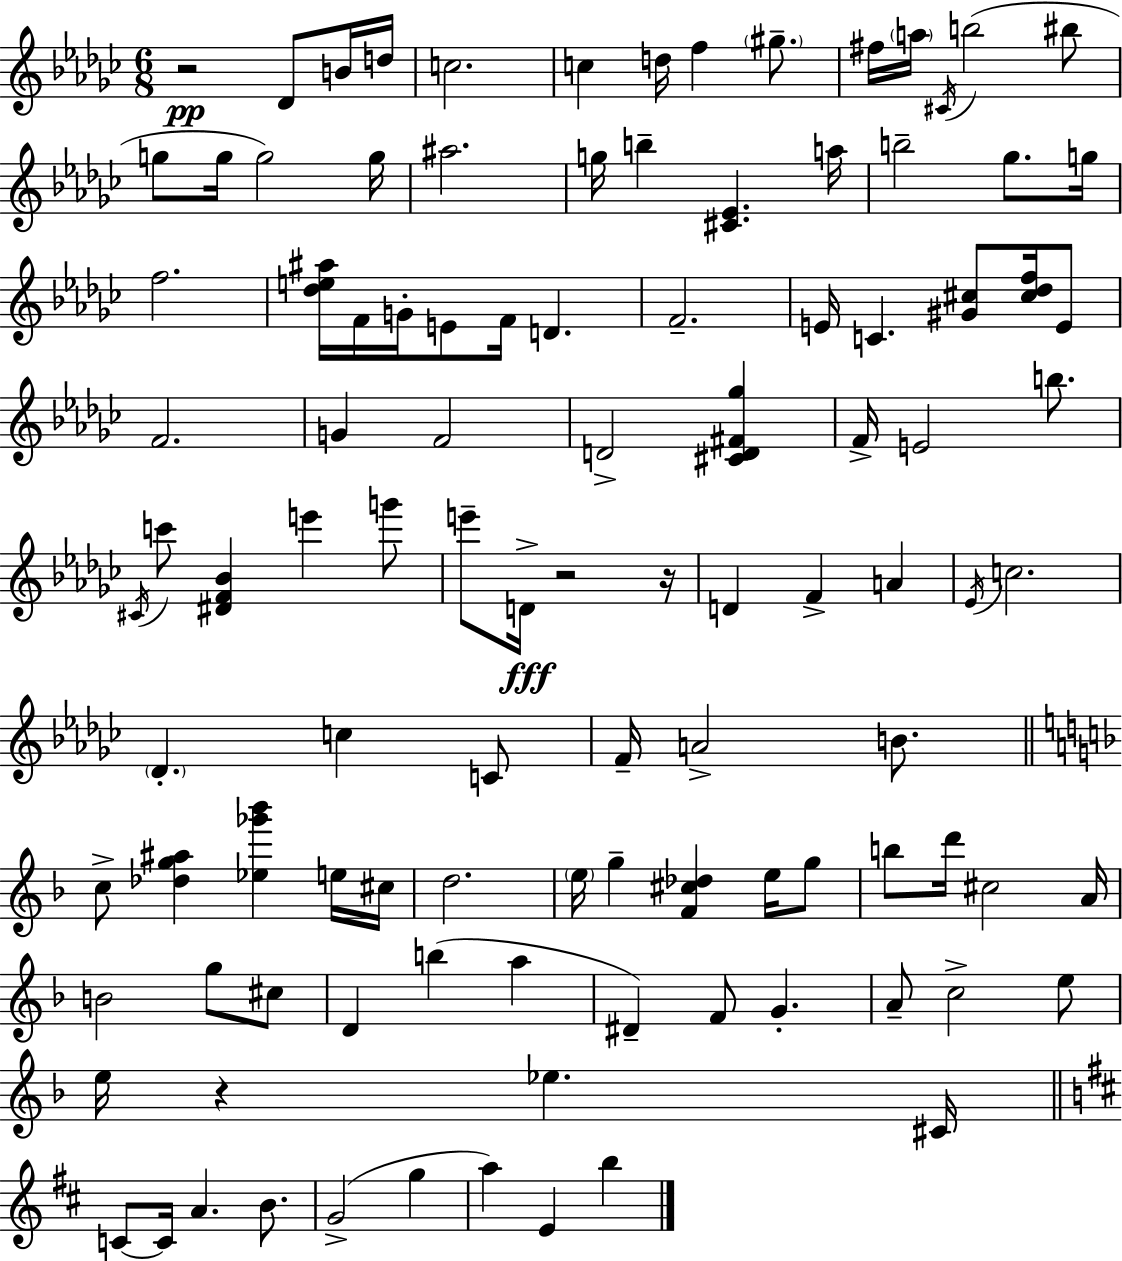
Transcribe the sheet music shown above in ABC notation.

X:1
T:
M:6/8
L:1/8
K:Ebm
!pp!z4 D =B/2 =d/2 | =c6 | =c2 =d/2 f2 !tenuto!^g3/2 | ^f/2 =a/2 {/^C/2} (=b4 ^b |
=g =g/2 =g4) =g/2 | ^a6 | =g/2 !tenuto!=b2 [^CE]3 =a/2 | !tenuto!=b4 g3/2 =g/2 |
f6 | [d=e^a]/2 F/2 .=G/2 =E F/2 =D3 | !tenuto!F6 | =E/2 =C3 [^G^c] [^cdf]/2 =E |
F6 | =G2 F4 | !accent!=D4 [^C=D^Fg]2 | !accent!F/2 =E4 =b3/2 |
{/^C/2} =c' [^DFB]2 =e'2 =g' | !tenuto!=e' !fff!!accent!=D/2 z4 z/2 | =D2 !accent!F2 =A2 | {/E/2} =c6 |
.D3 =c2 =C | !tenuto!F/2 !accent!=A4 =B3/2 ||
K:F
!accent!c [_dg^a]2 [_e_g'b']2 =e/2 ^c/2 | d6 | e/2 !tenuto!g2 [F^c_d]2 e/2 g | =b d'/2 ^c4 A/2 |
=B4 g ^c | D2 (=b2 a2 | !tenuto!^D2) F .G3 | !tenuto!A !accent!c4 e |
e/2 z2 _e3 ^C/2 ||
K:Bm
=C- =C/2 A3 B3/2 | (!accent!G4 g2 | a2) E2 b2 |]